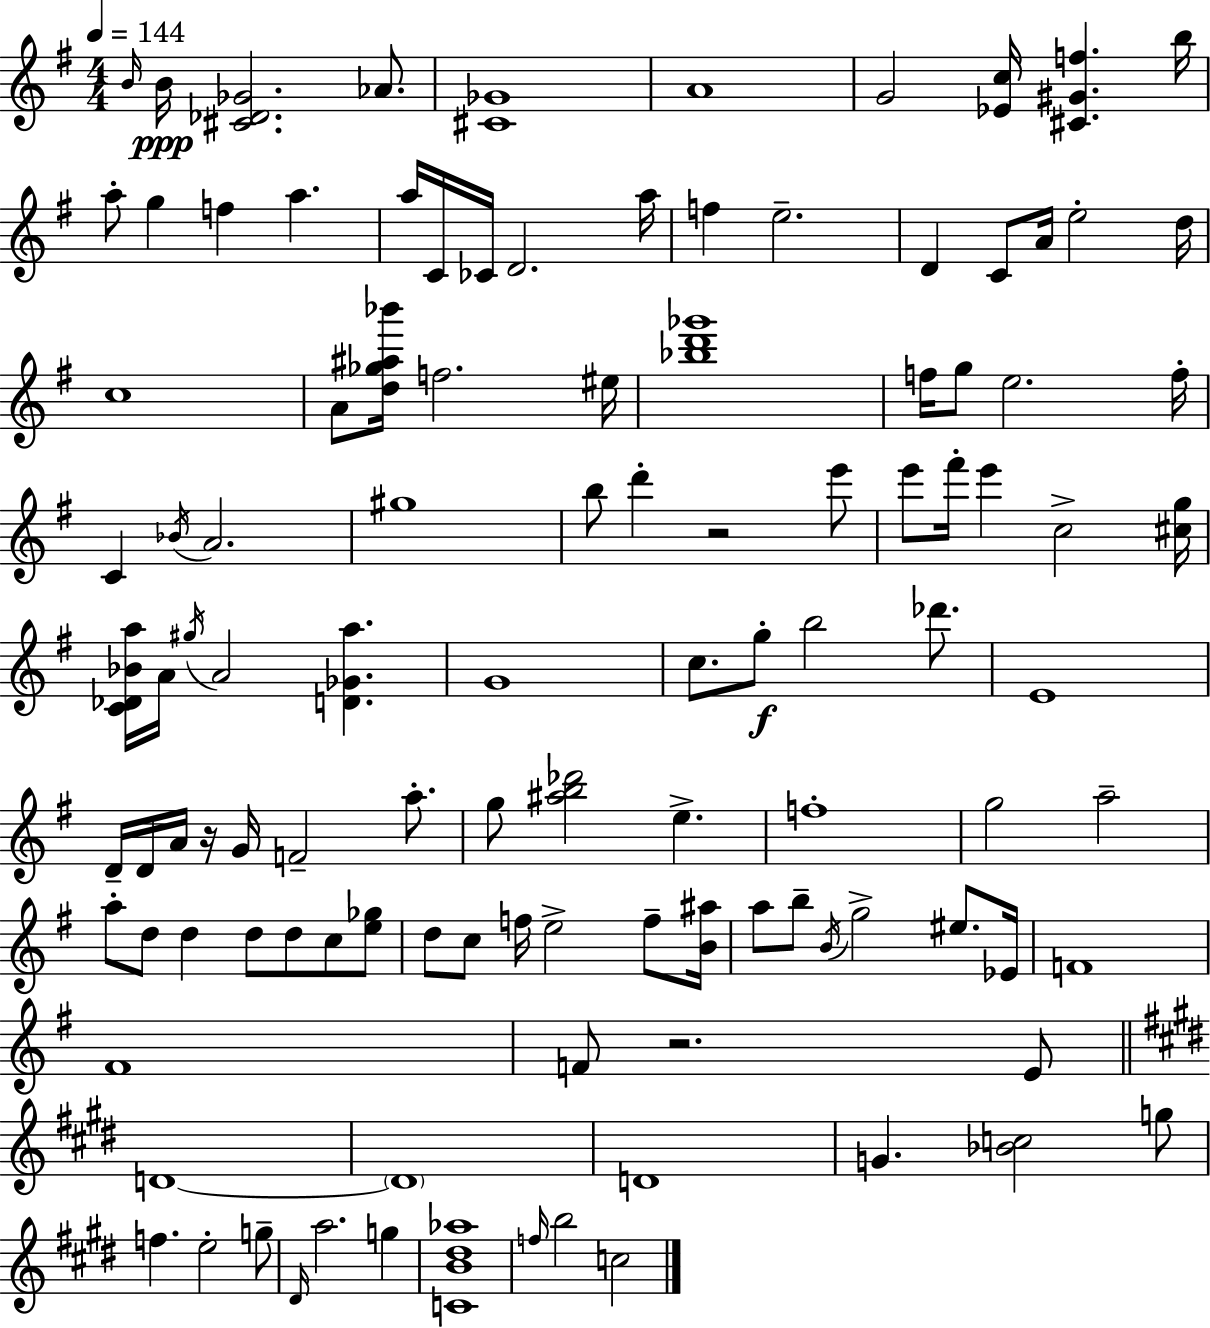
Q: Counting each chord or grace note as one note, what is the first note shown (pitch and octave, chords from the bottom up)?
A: B4